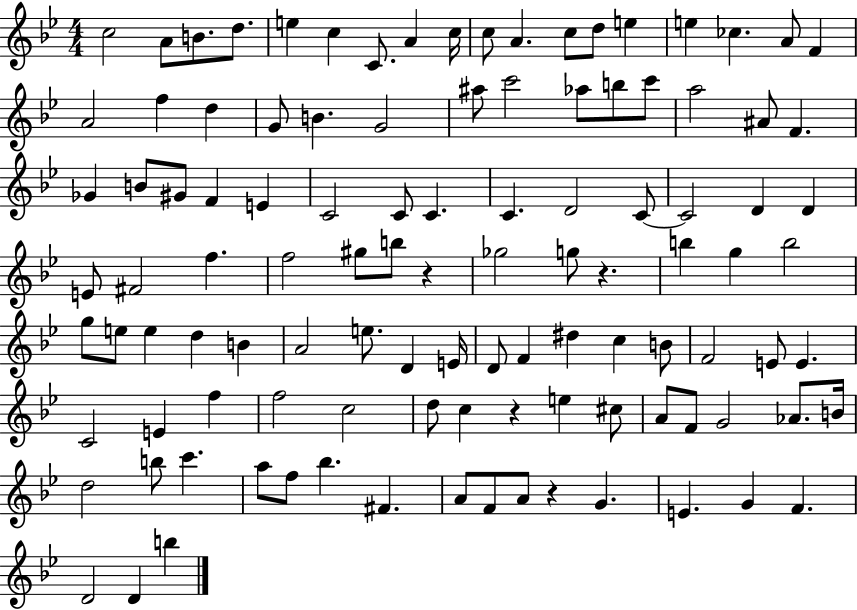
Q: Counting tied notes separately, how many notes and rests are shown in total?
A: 109